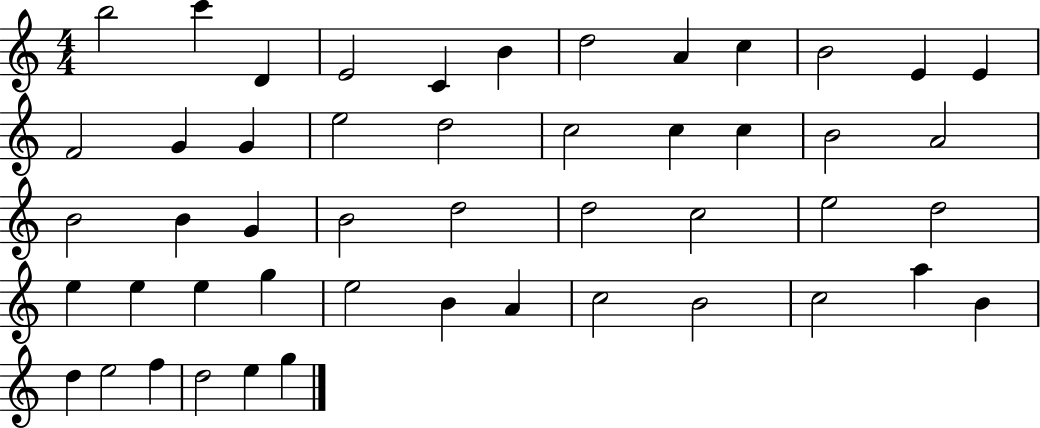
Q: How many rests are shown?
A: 0